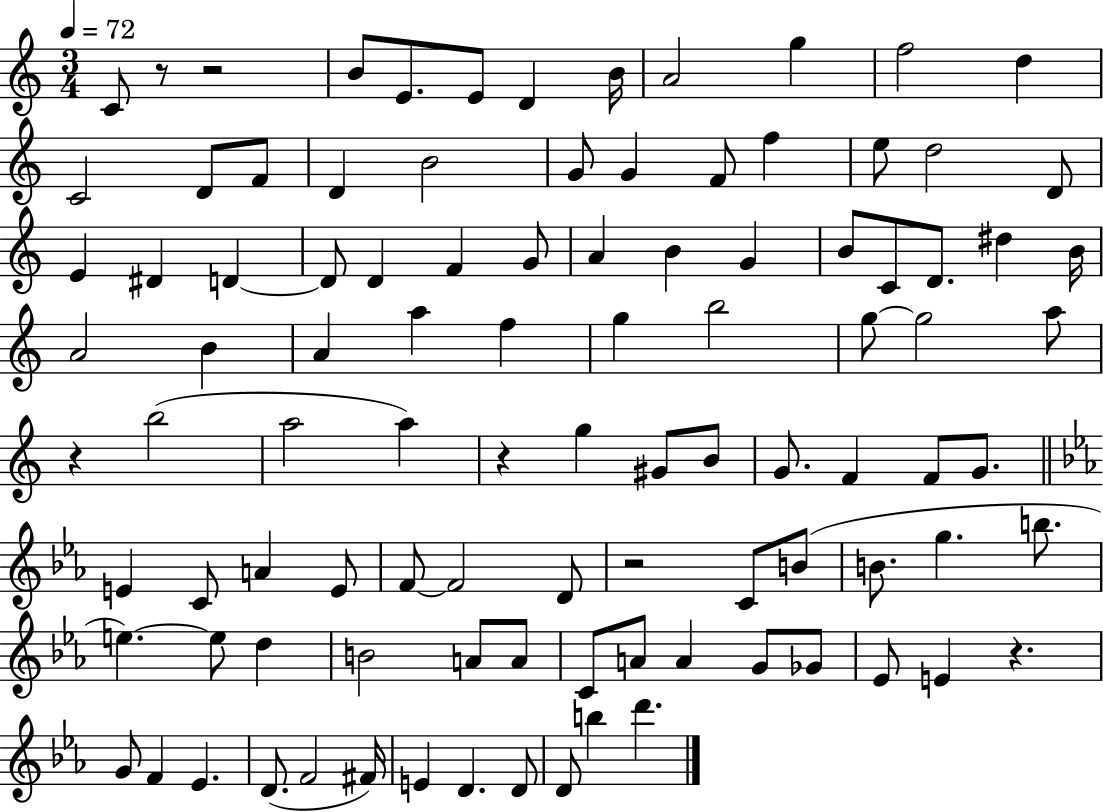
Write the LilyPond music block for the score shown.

{
  \clef treble
  \numericTimeSignature
  \time 3/4
  \key c \major
  \tempo 4 = 72
  c'8 r8 r2 | b'8 e'8. e'8 d'4 b'16 | a'2 g''4 | f''2 d''4 | \break c'2 d'8 f'8 | d'4 b'2 | g'8 g'4 f'8 f''4 | e''8 d''2 d'8 | \break e'4 dis'4 d'4~ | d'8 d'4 f'4 g'8 | a'4 b'4 g'4 | b'8 c'8 d'8. dis''4 b'16 | \break a'2 b'4 | a'4 a''4 f''4 | g''4 b''2 | g''8~ g''2 a''8 | \break r4 b''2( | a''2 a''4) | r4 g''4 gis'8 b'8 | g'8. f'4 f'8 g'8. | \break \bar "||" \break \key c \minor e'4 c'8 a'4 e'8 | f'8~ f'2 d'8 | r2 c'8 b'8( | b'8. g''4. b''8. | \break e''4.~) e''8 d''4 | b'2 a'8 a'8 | c'8 a'8 a'4 g'8 ges'8 | ees'8 e'4 r4. | \break g'8 f'4 ees'4. | d'8.( f'2 fis'16) | e'4 d'4. d'8 | d'8 b''4 d'''4. | \break \bar "|."
}